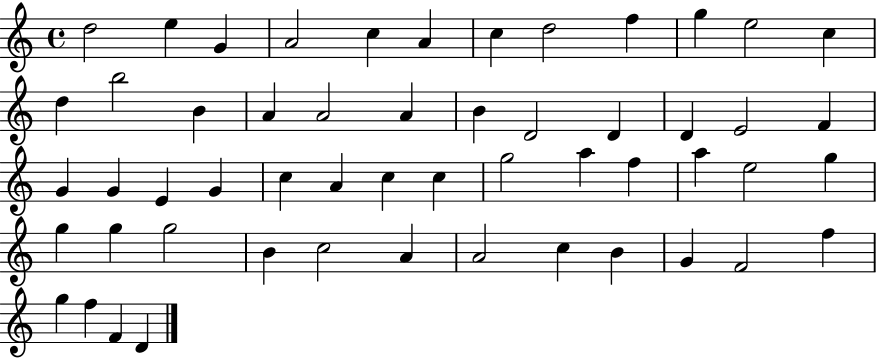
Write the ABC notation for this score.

X:1
T:
M:C
L:1/8
K:C
d4 e2 G2 | A4 c2 A2 | c2 d4 f2 | g2 e4 c2 |
d2 b4 B2 | A2 A4 A2 | B2 D4 D2 | D2 E4 F2 |
G2 G2 E2 G2 | c2 A2 c2 c2 | g4 a2 f2 | a2 e4 g2 |
g2 g2 g4 | B2 c4 A2 | A4 c2 B2 | G2 F4 f2 |
g2 f2 F2 D2 |]